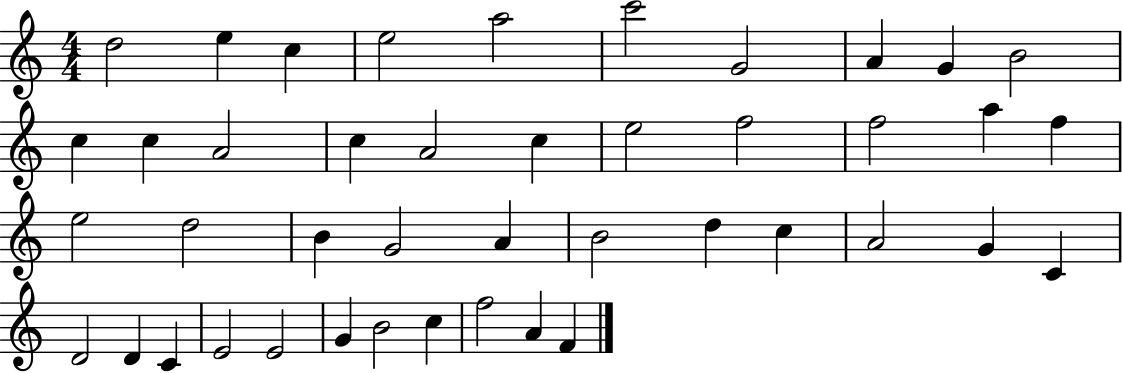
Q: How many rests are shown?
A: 0